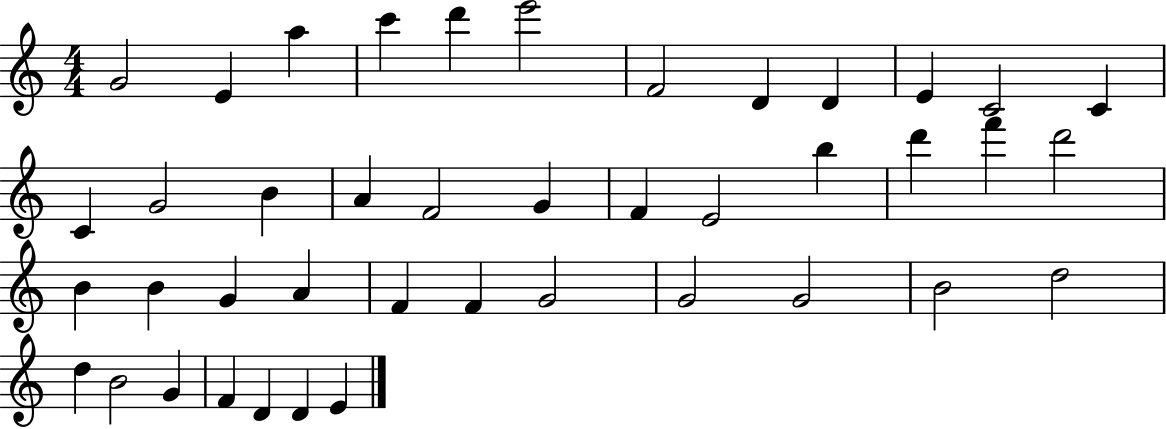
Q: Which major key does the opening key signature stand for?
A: C major